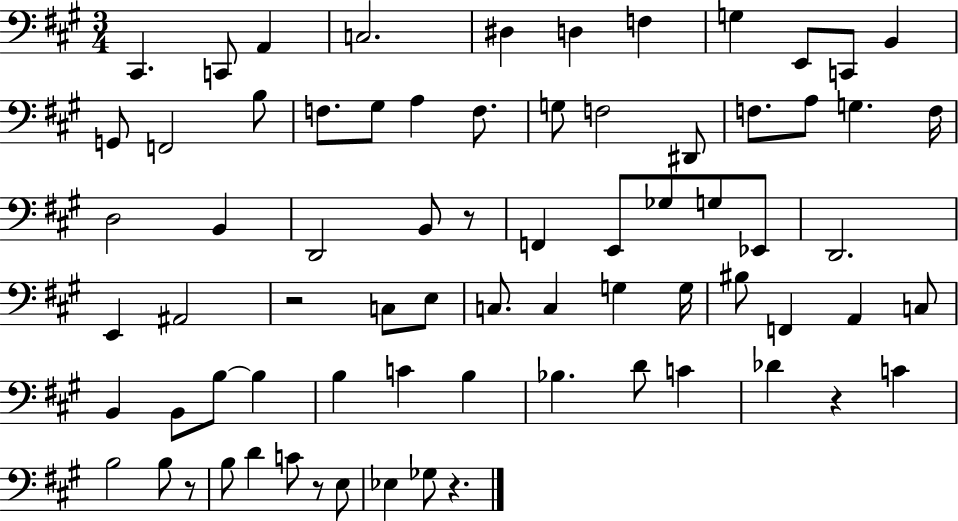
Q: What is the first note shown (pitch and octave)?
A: C#2